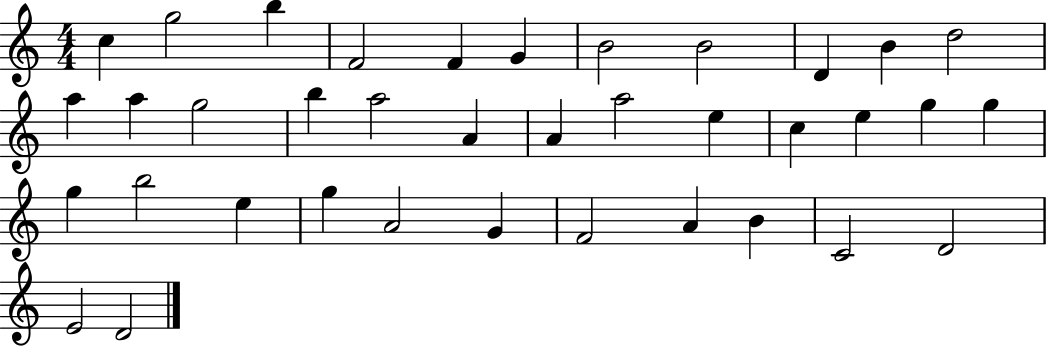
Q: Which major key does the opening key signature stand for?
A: C major